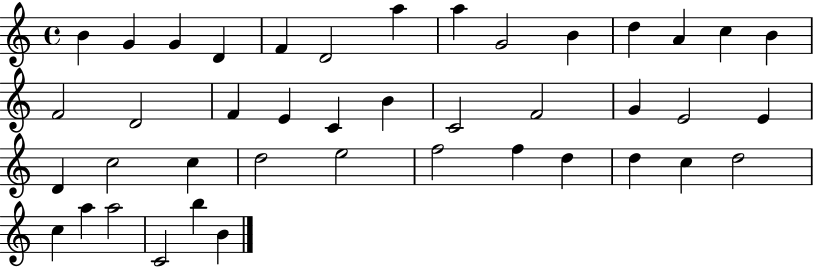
{
  \clef treble
  \time 4/4
  \defaultTimeSignature
  \key c \major
  b'4 g'4 g'4 d'4 | f'4 d'2 a''4 | a''4 g'2 b'4 | d''4 a'4 c''4 b'4 | \break f'2 d'2 | f'4 e'4 c'4 b'4 | c'2 f'2 | g'4 e'2 e'4 | \break d'4 c''2 c''4 | d''2 e''2 | f''2 f''4 d''4 | d''4 c''4 d''2 | \break c''4 a''4 a''2 | c'2 b''4 b'4 | \bar "|."
}